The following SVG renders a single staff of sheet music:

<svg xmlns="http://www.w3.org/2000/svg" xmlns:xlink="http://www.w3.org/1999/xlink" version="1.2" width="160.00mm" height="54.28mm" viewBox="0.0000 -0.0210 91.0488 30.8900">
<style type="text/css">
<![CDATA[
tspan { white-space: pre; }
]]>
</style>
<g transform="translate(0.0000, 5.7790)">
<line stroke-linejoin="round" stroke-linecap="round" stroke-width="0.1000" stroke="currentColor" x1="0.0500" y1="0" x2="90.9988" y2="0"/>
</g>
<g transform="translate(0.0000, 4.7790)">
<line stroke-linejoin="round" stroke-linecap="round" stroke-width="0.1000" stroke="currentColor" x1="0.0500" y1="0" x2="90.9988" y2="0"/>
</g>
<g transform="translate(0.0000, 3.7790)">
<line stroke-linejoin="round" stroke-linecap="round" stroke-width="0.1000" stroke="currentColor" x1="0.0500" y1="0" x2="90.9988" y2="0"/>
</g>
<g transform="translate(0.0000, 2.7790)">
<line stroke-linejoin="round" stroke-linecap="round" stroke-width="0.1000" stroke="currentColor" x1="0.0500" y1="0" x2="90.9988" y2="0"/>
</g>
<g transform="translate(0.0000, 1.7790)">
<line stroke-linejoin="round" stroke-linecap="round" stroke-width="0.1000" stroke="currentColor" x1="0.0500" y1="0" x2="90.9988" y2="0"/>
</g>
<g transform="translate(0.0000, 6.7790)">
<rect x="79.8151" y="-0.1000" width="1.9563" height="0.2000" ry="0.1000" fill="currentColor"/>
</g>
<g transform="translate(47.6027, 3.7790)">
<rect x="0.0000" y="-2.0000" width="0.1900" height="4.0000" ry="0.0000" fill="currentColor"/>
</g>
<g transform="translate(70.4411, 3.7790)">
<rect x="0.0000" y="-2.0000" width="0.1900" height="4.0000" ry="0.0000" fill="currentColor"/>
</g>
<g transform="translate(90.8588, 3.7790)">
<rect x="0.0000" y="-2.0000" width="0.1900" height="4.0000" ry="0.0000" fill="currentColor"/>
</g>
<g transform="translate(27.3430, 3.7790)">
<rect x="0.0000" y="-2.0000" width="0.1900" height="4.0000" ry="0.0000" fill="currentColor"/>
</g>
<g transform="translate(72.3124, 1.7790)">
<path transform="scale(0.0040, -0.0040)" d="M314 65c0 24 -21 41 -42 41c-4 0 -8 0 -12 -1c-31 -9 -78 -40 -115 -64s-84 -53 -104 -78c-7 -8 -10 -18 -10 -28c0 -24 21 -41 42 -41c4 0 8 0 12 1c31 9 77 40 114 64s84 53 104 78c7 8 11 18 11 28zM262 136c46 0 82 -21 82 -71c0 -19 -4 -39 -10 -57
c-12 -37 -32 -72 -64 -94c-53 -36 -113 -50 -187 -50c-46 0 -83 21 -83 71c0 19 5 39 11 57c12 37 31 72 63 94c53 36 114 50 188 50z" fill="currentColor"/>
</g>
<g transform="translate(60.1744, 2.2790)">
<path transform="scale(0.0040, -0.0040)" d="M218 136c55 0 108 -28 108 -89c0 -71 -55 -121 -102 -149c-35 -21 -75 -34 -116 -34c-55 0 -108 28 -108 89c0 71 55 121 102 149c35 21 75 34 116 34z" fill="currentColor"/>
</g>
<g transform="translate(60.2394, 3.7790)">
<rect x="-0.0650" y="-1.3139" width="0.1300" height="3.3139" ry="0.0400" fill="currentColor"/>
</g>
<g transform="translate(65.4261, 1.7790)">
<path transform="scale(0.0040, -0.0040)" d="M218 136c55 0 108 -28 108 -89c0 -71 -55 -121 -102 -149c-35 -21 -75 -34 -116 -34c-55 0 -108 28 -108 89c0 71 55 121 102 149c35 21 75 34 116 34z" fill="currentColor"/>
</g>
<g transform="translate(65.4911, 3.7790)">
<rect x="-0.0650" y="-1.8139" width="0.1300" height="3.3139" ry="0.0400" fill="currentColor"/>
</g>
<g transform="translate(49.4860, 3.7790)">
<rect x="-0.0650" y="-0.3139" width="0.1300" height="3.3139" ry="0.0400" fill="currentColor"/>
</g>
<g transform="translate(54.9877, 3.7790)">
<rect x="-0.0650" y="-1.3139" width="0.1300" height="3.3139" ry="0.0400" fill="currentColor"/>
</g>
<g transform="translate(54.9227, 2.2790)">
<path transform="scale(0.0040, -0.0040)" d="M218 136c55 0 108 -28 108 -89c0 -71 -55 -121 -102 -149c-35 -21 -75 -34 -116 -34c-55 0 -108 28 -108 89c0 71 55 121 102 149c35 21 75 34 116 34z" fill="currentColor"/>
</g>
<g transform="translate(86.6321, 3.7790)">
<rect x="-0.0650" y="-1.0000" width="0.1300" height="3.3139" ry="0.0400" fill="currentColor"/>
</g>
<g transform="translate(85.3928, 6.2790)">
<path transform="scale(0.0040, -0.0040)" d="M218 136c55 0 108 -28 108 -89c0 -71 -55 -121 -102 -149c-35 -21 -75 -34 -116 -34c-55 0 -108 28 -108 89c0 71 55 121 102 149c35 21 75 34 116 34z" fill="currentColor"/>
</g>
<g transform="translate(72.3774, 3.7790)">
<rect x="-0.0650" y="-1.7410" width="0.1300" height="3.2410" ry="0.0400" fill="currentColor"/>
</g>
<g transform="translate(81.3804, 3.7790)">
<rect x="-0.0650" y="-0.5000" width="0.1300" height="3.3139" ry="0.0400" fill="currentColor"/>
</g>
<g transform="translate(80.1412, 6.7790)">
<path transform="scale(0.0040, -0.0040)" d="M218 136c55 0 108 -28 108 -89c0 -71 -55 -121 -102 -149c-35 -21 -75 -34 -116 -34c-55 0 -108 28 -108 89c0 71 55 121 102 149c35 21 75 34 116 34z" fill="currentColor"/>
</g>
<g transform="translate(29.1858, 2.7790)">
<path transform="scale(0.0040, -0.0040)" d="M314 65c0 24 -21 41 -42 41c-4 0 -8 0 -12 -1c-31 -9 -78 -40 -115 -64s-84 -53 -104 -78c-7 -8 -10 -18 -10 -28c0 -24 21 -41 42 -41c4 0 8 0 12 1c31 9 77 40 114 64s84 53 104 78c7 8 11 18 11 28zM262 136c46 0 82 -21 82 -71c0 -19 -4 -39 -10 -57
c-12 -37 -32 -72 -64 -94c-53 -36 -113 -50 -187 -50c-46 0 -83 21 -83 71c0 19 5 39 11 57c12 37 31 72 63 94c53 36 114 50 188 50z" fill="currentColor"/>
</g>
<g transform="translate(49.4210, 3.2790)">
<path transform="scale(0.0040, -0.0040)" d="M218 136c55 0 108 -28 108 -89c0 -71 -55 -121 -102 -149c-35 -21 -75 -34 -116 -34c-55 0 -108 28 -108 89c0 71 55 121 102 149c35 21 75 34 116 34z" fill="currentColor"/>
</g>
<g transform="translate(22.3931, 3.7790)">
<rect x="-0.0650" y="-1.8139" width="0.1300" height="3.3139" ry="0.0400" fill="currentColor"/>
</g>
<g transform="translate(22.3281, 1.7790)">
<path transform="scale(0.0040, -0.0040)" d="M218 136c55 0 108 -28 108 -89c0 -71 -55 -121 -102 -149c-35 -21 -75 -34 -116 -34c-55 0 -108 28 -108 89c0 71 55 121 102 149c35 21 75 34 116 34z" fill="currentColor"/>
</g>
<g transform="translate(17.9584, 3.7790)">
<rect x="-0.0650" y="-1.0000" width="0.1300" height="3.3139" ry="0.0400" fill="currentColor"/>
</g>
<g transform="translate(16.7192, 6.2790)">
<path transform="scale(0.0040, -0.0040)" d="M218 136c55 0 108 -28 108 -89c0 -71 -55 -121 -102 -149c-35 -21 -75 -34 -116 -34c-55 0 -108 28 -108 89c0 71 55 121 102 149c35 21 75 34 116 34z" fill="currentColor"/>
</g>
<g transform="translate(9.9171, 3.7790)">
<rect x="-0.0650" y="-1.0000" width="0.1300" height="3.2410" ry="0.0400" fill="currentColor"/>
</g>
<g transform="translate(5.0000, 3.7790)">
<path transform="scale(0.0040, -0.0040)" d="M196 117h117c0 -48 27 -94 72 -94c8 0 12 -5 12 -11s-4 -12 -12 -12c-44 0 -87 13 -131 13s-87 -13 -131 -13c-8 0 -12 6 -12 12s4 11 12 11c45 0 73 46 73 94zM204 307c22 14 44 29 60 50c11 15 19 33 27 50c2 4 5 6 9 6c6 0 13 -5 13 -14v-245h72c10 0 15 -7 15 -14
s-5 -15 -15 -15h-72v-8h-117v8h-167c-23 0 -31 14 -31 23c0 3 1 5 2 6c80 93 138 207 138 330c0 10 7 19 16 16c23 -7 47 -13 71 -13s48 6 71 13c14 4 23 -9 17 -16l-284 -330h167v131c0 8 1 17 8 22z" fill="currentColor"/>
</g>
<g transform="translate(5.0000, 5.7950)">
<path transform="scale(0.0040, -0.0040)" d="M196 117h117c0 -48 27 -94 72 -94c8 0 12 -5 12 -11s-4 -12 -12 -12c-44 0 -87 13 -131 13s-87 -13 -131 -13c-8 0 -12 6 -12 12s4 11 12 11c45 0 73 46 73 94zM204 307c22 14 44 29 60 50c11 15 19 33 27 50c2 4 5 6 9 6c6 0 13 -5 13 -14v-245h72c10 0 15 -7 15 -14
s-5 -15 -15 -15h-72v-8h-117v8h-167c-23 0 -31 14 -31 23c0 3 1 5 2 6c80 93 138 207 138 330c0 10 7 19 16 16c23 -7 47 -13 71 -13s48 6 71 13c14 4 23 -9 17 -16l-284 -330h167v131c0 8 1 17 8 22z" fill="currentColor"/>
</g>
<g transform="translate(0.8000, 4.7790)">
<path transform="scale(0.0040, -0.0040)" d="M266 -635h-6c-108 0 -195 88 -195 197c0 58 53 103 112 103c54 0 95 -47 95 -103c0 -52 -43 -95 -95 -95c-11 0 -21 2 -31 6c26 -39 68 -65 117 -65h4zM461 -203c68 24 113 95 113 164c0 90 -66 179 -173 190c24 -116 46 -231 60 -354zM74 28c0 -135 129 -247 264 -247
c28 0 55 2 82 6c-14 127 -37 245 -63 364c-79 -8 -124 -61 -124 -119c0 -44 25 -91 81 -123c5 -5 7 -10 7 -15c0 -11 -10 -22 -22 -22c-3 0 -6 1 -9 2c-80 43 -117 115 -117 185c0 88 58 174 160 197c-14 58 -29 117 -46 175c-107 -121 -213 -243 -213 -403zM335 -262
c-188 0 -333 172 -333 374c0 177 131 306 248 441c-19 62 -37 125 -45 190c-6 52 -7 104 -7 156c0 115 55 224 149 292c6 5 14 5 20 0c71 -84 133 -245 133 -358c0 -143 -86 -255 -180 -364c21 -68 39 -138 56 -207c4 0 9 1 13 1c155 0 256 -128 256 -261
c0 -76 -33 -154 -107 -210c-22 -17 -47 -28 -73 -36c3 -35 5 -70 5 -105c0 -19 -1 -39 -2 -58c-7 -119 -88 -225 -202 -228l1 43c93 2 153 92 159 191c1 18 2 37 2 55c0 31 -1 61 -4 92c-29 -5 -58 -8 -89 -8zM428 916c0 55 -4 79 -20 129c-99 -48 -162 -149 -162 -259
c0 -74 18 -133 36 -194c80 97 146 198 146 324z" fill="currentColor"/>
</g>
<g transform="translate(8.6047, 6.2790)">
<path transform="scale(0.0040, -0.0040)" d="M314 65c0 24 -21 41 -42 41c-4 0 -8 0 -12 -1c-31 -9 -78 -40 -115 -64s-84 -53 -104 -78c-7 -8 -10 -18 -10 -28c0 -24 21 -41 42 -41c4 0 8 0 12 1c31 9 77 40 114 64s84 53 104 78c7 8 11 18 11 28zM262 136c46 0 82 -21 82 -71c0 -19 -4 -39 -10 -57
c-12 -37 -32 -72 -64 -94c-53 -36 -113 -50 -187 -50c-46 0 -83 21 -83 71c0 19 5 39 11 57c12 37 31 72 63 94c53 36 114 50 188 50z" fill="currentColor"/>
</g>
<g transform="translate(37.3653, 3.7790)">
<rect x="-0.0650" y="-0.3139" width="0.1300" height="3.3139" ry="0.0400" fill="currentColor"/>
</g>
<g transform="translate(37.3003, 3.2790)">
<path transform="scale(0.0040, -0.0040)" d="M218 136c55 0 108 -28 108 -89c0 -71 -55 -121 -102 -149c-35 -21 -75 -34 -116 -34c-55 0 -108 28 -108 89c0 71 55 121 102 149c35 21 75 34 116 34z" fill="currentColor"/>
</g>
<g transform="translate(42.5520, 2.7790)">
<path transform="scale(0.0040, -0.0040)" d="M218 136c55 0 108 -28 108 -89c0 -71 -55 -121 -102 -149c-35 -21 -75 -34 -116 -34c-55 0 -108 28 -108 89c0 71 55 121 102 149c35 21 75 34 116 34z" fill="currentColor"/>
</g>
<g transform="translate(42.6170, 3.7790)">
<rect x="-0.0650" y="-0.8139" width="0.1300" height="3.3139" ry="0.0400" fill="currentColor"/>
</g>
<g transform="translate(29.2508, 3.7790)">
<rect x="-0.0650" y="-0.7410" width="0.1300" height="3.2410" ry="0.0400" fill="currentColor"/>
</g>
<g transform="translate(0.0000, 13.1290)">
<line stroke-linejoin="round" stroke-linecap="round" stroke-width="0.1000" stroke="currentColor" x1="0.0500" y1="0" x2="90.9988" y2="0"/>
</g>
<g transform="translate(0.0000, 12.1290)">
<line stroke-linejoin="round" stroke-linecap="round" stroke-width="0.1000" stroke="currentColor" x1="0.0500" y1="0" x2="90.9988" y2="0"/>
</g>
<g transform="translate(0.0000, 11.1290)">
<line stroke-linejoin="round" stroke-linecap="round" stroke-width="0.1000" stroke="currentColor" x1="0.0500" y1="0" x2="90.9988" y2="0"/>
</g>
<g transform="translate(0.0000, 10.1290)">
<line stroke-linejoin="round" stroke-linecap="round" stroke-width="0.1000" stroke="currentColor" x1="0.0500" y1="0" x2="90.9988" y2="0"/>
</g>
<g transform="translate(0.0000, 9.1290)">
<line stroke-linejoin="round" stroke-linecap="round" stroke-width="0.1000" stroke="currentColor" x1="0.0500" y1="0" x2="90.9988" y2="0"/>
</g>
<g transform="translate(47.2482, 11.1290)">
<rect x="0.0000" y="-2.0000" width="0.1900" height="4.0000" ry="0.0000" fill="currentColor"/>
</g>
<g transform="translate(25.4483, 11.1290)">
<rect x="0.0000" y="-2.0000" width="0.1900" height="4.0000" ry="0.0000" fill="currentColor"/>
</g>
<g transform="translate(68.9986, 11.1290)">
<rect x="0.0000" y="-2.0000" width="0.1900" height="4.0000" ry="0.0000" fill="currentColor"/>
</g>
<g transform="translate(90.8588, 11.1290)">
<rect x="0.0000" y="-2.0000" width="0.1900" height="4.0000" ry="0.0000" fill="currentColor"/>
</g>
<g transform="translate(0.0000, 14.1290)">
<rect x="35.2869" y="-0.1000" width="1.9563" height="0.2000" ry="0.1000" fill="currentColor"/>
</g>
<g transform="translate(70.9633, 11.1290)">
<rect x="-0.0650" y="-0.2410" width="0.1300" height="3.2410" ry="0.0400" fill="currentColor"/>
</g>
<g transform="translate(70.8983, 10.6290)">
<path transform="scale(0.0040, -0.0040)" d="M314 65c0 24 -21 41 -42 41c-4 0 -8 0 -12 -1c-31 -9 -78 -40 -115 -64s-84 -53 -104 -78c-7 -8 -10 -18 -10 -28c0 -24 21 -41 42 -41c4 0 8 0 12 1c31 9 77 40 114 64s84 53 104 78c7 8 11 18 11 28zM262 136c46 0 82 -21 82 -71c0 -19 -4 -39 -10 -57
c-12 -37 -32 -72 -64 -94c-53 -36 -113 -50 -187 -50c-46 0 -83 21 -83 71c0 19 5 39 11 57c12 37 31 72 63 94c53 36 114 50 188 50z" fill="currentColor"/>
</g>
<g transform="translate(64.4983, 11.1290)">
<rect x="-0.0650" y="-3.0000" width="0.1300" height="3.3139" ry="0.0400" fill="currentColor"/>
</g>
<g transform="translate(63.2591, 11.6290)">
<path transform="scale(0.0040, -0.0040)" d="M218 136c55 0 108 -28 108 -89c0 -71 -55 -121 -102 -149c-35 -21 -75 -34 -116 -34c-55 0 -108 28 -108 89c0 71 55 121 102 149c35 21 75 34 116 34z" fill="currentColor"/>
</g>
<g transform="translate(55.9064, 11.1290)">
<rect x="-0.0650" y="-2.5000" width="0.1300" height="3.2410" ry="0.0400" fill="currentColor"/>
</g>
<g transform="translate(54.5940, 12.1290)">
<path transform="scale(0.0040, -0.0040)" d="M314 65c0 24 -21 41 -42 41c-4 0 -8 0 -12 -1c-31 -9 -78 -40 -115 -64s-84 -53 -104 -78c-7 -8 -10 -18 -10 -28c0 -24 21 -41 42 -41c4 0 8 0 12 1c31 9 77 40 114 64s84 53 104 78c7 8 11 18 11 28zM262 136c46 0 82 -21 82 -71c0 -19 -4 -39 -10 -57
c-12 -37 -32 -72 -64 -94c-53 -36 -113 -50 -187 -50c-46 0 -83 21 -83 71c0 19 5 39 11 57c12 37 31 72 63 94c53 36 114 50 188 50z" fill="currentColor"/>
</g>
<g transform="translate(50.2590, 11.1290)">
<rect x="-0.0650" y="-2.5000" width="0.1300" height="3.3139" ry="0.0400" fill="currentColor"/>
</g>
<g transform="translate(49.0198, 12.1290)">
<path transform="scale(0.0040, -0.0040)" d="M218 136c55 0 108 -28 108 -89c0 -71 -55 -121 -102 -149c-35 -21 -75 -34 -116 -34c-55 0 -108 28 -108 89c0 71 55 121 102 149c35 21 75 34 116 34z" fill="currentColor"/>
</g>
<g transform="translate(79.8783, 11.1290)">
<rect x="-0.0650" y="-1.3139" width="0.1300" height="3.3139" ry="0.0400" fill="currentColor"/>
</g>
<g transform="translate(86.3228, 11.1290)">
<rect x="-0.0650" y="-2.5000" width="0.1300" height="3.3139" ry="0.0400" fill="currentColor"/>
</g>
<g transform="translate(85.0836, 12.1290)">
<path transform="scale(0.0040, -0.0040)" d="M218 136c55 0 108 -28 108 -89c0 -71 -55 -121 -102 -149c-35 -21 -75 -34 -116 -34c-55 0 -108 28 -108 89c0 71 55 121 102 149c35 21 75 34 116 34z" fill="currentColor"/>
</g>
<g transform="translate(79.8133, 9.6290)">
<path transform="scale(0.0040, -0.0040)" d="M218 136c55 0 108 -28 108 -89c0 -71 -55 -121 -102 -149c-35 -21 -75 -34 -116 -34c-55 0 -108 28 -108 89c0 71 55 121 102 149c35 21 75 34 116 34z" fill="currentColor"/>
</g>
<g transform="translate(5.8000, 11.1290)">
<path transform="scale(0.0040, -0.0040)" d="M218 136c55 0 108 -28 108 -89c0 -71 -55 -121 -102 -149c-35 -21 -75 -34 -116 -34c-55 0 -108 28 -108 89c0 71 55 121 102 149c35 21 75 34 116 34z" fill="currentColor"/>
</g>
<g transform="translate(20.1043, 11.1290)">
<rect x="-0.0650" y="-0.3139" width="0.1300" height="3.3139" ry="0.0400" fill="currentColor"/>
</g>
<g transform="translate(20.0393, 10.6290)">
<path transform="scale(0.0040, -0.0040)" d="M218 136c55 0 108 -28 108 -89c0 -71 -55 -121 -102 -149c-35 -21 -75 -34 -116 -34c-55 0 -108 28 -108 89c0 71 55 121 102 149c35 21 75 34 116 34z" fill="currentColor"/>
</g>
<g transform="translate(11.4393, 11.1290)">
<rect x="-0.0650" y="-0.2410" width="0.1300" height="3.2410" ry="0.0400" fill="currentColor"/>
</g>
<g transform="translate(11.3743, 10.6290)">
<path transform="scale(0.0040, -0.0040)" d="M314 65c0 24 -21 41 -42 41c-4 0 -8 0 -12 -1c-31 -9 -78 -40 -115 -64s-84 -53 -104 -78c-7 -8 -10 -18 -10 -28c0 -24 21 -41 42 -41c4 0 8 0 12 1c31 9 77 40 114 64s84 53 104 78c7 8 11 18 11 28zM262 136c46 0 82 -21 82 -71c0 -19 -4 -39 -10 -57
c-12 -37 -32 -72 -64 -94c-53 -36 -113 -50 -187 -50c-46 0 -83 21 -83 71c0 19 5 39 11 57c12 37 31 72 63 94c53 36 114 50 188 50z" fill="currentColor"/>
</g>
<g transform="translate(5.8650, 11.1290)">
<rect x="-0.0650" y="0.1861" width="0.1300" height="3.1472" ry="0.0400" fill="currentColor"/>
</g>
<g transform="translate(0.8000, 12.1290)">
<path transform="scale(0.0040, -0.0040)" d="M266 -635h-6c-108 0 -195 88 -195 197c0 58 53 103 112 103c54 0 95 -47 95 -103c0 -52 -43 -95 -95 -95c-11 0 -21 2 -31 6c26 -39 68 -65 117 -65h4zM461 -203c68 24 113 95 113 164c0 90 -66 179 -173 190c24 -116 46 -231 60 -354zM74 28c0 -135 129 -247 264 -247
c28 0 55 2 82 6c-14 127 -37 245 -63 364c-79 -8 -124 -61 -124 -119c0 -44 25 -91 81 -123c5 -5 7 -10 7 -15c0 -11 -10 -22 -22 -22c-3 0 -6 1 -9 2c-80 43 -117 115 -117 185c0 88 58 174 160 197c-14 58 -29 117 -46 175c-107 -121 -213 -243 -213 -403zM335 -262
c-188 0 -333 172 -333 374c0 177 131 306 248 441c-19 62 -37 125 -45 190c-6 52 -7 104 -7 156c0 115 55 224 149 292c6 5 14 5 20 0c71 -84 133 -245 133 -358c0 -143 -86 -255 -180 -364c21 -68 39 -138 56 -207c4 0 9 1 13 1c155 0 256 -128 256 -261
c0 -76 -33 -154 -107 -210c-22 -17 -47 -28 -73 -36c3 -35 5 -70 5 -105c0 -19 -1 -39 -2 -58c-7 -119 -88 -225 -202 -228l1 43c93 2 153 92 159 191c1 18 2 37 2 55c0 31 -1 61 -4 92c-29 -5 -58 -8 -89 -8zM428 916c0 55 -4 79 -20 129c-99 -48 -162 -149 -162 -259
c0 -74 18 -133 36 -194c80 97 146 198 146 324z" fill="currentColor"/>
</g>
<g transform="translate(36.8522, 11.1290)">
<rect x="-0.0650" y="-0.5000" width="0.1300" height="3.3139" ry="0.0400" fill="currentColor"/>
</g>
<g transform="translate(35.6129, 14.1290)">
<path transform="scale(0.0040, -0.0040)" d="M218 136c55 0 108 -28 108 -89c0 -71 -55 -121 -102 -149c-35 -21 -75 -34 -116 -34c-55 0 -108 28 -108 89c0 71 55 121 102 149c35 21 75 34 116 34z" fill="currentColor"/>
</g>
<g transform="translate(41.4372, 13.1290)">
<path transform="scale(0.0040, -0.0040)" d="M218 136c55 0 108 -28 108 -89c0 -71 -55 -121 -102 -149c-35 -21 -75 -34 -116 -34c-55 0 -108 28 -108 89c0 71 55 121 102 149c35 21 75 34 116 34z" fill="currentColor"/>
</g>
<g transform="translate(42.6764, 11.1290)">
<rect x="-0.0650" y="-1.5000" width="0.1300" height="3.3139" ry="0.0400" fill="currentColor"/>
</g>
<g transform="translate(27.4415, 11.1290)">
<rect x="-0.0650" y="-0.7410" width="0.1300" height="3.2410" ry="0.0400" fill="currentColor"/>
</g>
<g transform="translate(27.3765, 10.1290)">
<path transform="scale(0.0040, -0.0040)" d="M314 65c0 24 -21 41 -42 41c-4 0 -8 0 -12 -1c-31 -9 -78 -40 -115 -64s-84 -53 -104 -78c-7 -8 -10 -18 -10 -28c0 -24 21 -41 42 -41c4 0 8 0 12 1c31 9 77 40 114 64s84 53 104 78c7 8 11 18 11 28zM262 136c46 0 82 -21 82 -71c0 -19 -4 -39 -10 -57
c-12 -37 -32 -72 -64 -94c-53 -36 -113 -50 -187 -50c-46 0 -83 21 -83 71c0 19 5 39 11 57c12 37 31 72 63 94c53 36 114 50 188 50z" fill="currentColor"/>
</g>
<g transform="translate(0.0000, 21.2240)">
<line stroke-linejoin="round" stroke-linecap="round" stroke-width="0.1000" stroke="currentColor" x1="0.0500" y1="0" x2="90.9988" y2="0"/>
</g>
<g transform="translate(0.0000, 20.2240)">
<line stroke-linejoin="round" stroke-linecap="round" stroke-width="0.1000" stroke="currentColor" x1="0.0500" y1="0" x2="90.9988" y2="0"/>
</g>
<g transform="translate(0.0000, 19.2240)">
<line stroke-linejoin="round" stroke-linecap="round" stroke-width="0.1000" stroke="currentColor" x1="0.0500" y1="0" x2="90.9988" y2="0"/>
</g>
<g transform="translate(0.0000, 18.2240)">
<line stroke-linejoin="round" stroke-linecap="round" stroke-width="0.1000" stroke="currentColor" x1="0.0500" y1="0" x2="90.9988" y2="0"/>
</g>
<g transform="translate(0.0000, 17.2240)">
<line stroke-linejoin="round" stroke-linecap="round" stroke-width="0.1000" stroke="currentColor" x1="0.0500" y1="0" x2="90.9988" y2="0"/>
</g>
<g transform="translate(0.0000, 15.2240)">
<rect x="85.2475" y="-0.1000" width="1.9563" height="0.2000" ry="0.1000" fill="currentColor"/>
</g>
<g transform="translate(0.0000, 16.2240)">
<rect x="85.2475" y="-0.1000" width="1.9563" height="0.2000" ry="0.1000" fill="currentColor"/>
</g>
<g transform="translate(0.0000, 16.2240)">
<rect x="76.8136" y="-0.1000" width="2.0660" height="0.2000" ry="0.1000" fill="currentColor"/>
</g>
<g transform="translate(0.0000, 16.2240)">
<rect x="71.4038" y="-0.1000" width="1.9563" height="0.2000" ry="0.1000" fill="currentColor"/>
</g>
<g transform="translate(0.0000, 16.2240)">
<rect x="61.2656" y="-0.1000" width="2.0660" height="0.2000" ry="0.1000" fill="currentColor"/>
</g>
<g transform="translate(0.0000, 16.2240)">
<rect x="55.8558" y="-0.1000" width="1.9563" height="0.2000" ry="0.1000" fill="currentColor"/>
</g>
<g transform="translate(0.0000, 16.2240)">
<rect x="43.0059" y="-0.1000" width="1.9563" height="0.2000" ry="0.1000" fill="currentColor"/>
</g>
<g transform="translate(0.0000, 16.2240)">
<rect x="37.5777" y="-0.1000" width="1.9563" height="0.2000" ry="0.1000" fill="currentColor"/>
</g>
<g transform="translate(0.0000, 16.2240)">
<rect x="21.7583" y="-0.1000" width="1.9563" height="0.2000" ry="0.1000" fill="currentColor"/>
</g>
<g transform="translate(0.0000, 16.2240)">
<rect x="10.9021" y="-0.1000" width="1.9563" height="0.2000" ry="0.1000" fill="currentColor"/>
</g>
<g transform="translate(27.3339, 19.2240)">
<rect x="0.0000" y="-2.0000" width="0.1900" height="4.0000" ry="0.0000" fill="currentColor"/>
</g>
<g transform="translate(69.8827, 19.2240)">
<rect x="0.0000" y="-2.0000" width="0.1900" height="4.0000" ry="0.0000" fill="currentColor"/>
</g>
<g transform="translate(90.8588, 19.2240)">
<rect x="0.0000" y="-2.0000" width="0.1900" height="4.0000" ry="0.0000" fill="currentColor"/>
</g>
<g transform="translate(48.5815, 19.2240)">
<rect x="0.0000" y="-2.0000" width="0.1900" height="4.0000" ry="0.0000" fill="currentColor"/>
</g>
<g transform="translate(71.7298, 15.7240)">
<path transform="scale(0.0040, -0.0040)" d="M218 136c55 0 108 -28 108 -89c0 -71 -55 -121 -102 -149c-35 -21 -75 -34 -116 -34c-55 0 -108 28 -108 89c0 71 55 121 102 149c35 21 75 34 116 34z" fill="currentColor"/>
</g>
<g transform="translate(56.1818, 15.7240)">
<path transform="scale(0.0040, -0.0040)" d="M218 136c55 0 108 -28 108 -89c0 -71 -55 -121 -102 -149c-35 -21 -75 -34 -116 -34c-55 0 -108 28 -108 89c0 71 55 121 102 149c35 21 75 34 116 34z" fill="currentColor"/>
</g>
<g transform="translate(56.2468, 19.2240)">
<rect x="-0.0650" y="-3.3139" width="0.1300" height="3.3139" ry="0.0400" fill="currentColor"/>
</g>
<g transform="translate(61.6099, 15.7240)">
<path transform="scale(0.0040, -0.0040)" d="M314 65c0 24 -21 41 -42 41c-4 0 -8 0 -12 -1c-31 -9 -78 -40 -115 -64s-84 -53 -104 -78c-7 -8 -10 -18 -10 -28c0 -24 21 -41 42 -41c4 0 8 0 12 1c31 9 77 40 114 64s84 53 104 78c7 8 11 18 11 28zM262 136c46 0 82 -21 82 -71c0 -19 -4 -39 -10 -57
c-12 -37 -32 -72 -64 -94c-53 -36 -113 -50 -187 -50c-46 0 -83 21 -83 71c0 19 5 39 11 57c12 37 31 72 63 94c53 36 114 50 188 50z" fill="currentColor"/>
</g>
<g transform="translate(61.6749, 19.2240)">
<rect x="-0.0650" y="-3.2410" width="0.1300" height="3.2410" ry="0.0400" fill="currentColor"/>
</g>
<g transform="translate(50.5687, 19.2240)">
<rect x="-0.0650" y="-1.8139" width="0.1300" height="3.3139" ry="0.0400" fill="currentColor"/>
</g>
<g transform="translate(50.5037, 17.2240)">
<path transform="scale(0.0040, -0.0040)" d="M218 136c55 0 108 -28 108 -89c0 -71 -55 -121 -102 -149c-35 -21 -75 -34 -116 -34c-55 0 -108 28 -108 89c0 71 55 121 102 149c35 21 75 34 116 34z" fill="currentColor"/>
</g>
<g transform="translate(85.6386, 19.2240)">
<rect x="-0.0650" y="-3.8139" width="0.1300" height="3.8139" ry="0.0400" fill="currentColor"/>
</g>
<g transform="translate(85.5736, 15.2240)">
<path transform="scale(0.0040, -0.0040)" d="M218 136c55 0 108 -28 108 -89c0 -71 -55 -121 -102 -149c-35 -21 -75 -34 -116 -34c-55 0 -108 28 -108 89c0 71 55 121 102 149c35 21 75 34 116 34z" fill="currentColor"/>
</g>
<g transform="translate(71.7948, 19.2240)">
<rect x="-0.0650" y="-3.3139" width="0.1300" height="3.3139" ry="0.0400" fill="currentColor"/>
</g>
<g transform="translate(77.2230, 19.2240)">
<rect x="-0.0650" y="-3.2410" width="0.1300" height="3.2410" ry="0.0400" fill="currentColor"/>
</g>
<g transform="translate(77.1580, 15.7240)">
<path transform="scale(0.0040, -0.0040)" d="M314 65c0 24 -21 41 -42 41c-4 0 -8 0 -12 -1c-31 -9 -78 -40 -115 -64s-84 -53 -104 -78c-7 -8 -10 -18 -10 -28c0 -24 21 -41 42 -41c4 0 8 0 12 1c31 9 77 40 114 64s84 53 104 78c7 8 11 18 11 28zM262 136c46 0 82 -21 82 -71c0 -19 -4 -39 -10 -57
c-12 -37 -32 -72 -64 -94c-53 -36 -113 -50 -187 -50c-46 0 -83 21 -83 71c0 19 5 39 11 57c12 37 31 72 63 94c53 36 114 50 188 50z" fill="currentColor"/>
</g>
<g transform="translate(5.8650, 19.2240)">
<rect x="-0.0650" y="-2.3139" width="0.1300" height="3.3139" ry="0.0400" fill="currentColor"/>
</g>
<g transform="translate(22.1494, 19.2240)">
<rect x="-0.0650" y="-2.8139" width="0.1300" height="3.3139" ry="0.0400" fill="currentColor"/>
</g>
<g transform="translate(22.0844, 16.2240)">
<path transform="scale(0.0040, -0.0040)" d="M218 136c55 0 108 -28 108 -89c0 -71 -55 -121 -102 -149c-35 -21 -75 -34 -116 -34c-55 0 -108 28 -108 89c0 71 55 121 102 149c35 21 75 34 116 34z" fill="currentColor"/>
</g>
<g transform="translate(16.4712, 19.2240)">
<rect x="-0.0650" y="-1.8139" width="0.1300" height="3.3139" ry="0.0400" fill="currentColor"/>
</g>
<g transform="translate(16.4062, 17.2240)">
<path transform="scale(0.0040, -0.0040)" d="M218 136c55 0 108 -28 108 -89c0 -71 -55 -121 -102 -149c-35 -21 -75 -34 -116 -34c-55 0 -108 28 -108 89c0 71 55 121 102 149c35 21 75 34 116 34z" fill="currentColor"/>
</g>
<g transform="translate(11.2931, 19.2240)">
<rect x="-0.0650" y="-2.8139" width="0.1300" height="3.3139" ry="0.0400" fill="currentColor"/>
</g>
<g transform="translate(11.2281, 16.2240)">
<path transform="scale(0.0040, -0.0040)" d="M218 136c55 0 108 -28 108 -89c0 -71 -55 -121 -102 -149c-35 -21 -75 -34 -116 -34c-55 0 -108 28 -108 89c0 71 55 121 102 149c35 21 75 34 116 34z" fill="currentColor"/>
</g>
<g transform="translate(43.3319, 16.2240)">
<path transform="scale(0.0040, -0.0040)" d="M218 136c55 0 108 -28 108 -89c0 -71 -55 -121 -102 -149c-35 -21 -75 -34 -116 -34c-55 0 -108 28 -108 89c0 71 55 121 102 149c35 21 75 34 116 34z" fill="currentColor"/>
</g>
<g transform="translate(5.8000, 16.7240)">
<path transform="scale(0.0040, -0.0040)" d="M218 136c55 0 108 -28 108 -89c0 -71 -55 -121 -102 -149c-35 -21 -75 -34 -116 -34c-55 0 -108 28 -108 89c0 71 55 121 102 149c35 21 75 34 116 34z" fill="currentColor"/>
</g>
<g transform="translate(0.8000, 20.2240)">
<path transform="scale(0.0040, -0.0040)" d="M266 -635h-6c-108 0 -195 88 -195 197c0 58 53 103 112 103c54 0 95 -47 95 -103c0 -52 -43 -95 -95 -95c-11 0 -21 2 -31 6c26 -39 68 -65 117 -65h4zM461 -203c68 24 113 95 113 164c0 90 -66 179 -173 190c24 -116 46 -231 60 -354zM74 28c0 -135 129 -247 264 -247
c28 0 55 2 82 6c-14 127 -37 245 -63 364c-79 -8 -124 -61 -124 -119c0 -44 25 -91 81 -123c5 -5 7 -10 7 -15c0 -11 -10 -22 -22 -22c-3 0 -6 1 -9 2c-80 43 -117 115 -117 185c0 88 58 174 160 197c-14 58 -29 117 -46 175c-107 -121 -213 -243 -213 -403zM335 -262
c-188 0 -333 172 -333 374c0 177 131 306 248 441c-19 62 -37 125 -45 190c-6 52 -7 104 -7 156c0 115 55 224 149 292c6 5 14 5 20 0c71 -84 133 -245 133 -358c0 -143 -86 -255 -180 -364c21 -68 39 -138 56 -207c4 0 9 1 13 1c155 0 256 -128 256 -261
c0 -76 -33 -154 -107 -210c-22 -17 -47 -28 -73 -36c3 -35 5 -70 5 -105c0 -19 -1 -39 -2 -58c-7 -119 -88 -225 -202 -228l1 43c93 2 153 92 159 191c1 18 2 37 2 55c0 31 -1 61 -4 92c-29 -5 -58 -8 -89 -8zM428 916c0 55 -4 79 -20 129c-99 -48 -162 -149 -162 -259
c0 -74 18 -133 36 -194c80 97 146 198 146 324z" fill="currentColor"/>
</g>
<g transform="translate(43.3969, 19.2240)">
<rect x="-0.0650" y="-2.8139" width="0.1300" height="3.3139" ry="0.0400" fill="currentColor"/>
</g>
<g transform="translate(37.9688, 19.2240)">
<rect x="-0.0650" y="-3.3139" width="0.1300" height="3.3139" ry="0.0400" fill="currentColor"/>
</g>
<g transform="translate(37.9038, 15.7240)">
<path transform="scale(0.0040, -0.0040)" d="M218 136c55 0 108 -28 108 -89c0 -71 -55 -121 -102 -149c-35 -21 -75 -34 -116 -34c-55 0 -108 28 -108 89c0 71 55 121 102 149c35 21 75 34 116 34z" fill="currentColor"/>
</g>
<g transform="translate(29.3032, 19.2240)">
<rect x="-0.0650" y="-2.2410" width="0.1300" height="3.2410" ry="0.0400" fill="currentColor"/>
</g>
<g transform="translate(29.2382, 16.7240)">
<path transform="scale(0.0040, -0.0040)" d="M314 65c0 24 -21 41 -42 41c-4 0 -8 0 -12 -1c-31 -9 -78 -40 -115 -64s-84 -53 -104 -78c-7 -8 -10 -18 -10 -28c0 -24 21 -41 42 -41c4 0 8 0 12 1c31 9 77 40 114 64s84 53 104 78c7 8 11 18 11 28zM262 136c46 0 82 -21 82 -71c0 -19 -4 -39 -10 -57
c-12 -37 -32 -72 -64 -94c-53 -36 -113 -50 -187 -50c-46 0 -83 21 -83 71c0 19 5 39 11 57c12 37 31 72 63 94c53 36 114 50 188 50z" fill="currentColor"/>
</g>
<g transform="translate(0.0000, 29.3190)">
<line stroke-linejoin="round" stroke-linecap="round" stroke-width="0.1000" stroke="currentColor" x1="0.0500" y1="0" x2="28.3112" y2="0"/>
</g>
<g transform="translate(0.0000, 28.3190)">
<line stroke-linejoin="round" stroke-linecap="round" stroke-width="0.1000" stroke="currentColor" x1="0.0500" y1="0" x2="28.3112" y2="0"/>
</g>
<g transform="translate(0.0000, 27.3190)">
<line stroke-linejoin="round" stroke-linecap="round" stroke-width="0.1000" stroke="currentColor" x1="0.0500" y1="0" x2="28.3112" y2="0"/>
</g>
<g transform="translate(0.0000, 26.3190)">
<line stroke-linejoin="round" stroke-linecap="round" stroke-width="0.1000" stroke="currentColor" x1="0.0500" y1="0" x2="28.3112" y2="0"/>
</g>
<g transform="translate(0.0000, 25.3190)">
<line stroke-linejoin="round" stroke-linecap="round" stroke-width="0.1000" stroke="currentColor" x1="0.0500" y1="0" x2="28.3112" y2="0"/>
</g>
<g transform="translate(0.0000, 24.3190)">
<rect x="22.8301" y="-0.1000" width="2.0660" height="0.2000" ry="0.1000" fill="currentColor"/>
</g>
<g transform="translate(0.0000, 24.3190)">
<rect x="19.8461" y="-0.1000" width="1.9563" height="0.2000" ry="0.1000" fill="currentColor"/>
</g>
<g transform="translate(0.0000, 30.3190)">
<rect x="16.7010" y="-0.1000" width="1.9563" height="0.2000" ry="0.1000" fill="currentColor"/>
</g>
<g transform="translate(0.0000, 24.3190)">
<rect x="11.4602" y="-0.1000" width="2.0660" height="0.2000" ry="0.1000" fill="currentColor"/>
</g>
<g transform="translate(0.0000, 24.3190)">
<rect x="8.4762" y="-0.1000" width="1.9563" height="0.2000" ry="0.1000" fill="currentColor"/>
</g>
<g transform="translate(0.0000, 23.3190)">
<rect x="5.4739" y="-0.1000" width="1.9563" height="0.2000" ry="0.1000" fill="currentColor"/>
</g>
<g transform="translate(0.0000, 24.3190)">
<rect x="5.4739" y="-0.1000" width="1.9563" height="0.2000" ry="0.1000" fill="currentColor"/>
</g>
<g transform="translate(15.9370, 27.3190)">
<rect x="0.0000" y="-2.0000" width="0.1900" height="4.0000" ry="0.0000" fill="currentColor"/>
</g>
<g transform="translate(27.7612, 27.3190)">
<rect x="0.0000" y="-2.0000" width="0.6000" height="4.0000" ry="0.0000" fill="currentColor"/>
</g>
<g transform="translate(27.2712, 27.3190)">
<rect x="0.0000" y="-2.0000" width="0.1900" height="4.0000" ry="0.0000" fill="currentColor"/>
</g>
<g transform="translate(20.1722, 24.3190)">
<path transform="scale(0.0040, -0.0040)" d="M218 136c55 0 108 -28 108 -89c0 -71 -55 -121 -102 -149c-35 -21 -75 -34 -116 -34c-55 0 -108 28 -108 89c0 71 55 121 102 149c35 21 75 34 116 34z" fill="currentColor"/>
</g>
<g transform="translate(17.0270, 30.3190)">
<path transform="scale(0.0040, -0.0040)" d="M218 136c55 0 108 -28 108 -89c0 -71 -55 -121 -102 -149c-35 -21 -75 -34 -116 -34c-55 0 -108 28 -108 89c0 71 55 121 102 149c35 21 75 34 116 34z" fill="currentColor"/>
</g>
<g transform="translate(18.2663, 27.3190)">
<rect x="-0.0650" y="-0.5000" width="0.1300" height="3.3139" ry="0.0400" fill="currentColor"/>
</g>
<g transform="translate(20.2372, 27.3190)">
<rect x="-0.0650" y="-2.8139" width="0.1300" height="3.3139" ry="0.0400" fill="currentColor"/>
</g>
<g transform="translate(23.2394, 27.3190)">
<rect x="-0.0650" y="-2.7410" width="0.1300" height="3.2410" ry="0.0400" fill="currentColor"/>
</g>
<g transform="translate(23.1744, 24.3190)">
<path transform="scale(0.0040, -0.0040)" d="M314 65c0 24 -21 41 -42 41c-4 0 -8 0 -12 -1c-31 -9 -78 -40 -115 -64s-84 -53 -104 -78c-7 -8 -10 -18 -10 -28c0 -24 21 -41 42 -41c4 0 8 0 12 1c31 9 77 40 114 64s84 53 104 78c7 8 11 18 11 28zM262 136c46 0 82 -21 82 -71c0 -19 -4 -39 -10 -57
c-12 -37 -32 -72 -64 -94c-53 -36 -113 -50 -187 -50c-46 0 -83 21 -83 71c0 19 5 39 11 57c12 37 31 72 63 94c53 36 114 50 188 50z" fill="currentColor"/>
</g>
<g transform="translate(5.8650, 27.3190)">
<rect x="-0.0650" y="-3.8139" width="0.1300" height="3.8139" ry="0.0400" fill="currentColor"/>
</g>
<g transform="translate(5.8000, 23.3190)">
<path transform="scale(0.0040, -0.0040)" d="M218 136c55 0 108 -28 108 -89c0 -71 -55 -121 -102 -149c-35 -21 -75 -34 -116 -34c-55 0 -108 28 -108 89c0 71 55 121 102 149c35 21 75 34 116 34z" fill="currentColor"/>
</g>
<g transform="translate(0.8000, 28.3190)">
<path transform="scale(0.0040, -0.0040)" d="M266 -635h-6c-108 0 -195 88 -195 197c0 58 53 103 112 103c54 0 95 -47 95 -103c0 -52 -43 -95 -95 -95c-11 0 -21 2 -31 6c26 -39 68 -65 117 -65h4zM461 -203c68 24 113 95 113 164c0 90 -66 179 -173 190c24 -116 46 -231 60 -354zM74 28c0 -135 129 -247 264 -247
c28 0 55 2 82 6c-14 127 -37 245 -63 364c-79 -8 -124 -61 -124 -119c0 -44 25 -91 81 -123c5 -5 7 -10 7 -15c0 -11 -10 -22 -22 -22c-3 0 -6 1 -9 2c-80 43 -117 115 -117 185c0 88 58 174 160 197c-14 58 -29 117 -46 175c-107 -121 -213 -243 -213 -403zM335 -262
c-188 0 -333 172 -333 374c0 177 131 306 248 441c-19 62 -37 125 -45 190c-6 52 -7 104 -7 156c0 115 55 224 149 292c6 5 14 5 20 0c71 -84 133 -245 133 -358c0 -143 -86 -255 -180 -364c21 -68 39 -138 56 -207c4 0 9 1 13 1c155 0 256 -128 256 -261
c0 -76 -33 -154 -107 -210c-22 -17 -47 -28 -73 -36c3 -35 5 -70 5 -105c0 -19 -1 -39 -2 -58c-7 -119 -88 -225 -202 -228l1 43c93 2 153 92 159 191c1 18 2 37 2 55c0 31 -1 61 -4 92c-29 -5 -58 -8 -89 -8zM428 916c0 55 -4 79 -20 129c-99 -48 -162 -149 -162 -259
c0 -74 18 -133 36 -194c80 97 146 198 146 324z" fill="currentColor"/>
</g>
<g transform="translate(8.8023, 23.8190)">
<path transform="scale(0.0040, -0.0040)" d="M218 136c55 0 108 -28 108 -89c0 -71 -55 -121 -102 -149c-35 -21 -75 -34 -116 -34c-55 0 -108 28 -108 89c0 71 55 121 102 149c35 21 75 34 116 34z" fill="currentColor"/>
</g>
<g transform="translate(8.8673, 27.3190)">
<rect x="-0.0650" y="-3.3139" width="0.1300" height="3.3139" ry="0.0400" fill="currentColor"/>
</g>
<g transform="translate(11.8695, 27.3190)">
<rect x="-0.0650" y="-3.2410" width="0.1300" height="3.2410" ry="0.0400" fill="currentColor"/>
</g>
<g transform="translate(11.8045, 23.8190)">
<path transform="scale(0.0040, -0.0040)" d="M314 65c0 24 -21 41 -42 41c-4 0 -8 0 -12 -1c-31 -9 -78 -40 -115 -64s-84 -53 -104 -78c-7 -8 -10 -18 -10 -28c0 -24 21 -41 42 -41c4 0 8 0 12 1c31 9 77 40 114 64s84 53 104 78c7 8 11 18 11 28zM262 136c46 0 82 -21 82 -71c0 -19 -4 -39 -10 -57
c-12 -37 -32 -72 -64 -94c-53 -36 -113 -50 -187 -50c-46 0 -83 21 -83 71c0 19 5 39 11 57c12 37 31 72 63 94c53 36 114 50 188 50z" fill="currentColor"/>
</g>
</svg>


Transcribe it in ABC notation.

X:1
T:
M:4/4
L:1/8
K:C
D4 D2 f2 | d4 c2 d2 | c2 e2 e2 f2 | f4 C2 D2 |
B2 c4 c2 | d4 C2 E2 | G2 G4 A2 | c4 e2 G2 |
g2 a2 f2 a2 | g4 b2 a2 | f2 b2 b4 | b2 b4 c'2 |
c'2 b2 b4 | C2 a2 a4 |]